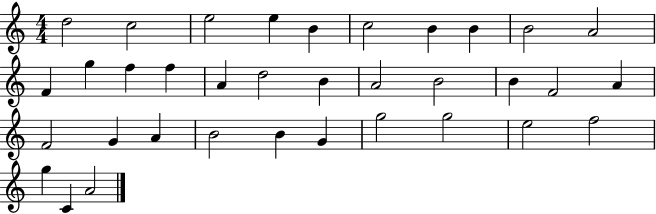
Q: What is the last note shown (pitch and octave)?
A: A4